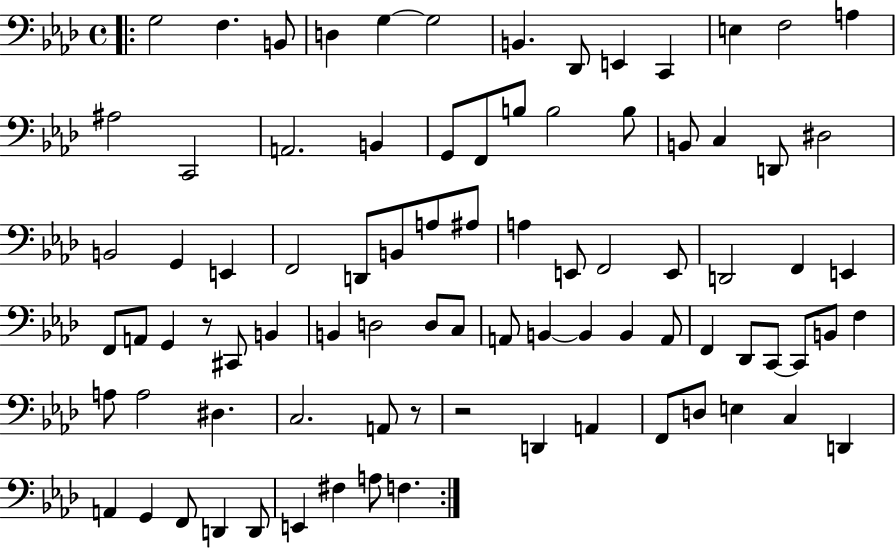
{
  \clef bass
  \time 4/4
  \defaultTimeSignature
  \key aes \major
  \repeat volta 2 { \bar ".|:" g2 f4. b,8 | d4 g4~ g2 | b,4. des,8 e,4 c,4 | e4 f2 a4 | \break ais2 c,2 | a,2. b,4 | g,8 f,8 b8 b2 b8 | b,8 c4 d,8 dis2 | \break b,2 g,4 e,4 | f,2 d,8 b,8 a8 ais8 | a4 e,8 f,2 e,8 | d,2 f,4 e,4 | \break f,8 a,8 g,4 r8 cis,8 b,4 | b,4 d2 d8 c8 | a,8 b,4~ b,4 b,4 a,8 | f,4 des,8 c,8~ c,8 b,8 f4 | \break a8 a2 dis4. | c2. a,8 r8 | r2 d,4 a,4 | f,8 d8 e4 c4 d,4 | \break a,4 g,4 f,8 d,4 d,8 | e,4 fis4 a8 f4. | }
}